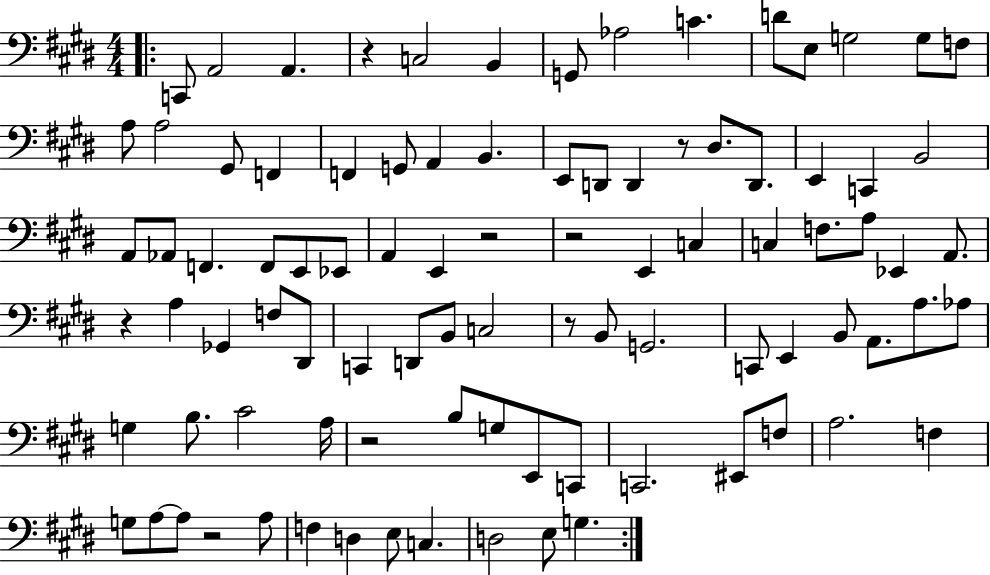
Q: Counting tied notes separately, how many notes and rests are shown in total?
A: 92